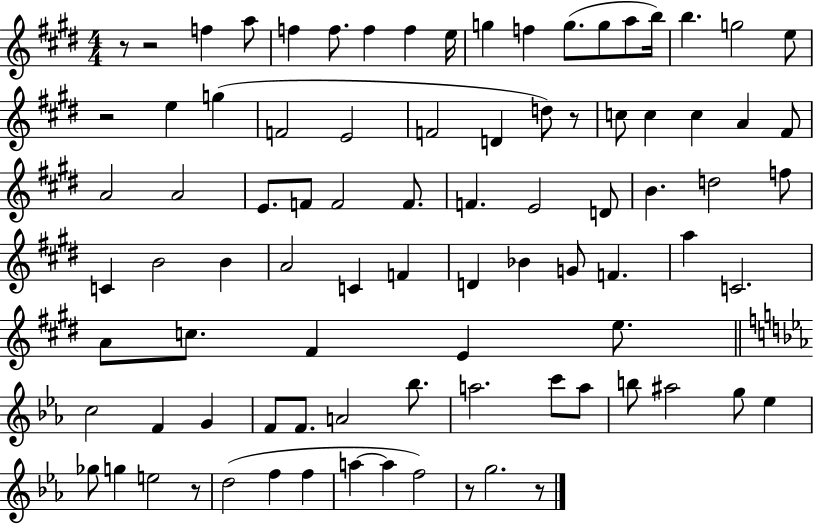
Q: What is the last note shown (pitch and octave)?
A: G5